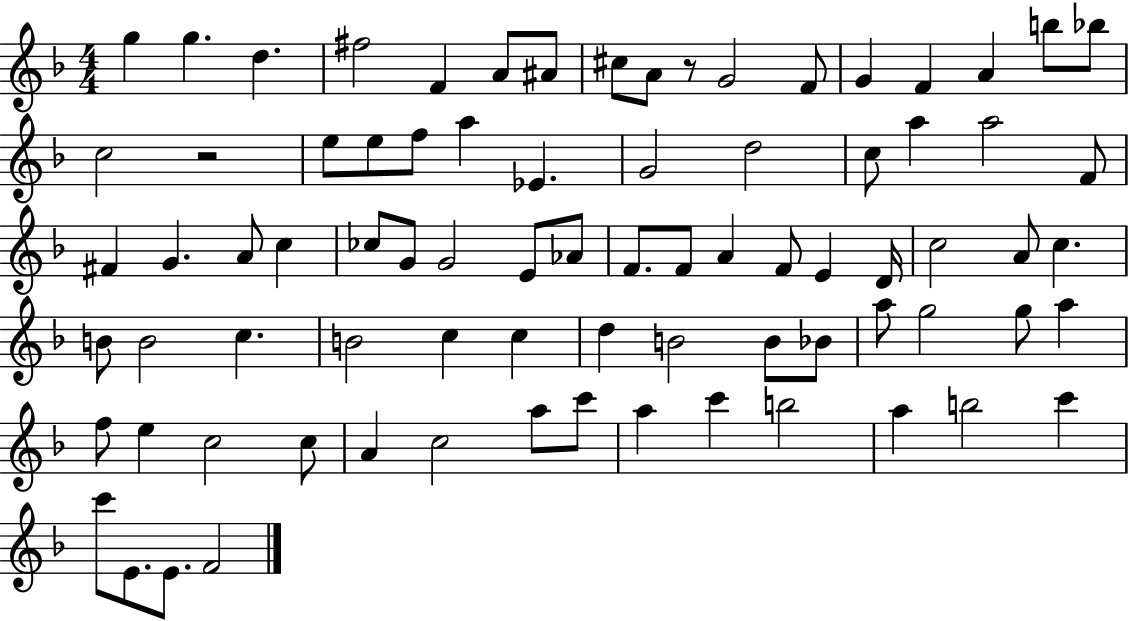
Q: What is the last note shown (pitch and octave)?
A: F4